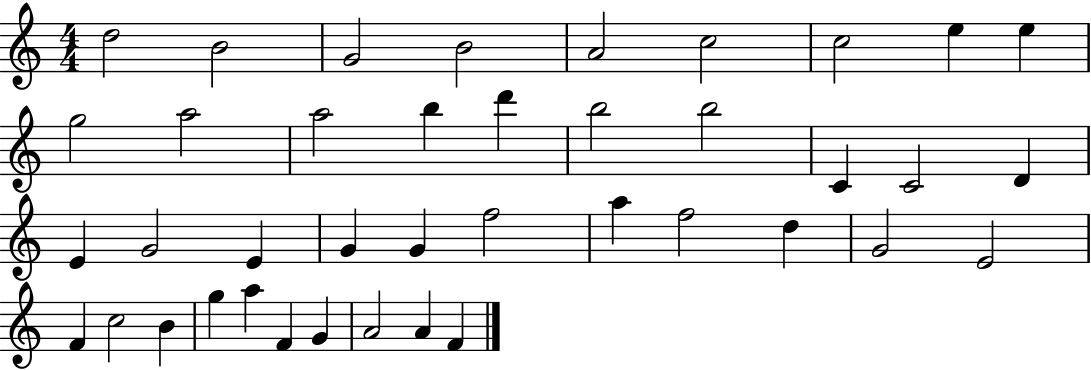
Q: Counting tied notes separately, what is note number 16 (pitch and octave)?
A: B5